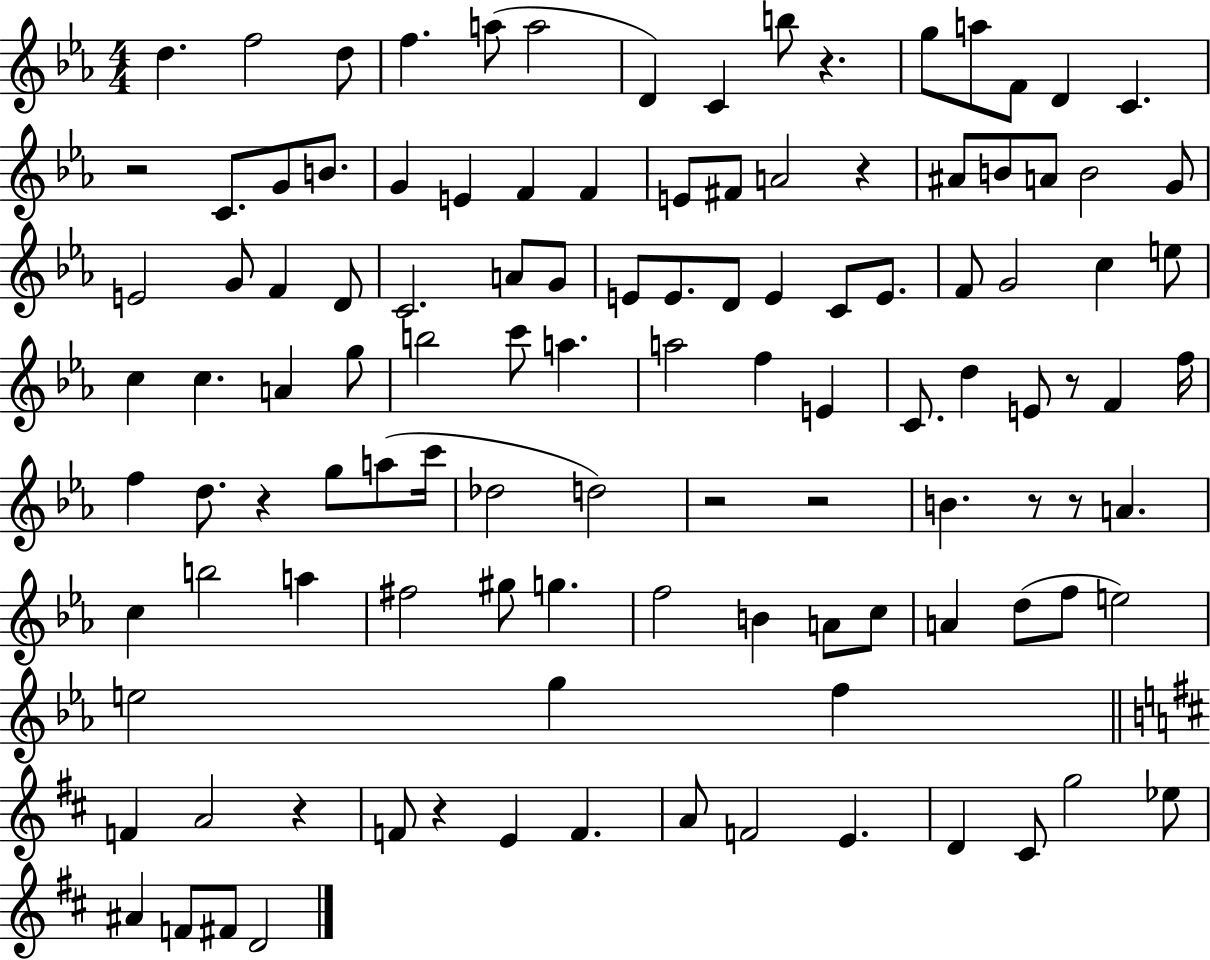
{
  \clef treble
  \numericTimeSignature
  \time 4/4
  \key ees \major
  d''4. f''2 d''8 | f''4. a''8( a''2 | d'4) c'4 b''8 r4. | g''8 a''8 f'8 d'4 c'4. | \break r2 c'8. g'8 b'8. | g'4 e'4 f'4 f'4 | e'8 fis'8 a'2 r4 | ais'8 b'8 a'8 b'2 g'8 | \break e'2 g'8 f'4 d'8 | c'2. a'8 g'8 | e'8 e'8. d'8 e'4 c'8 e'8. | f'8 g'2 c''4 e''8 | \break c''4 c''4. a'4 g''8 | b''2 c'''8 a''4. | a''2 f''4 e'4 | c'8. d''4 e'8 r8 f'4 f''16 | \break f''4 d''8. r4 g''8 a''8( c'''16 | des''2 d''2) | r2 r2 | b'4. r8 r8 a'4. | \break c''4 b''2 a''4 | fis''2 gis''8 g''4. | f''2 b'4 a'8 c''8 | a'4 d''8( f''8 e''2) | \break e''2 g''4 f''4 | \bar "||" \break \key d \major f'4 a'2 r4 | f'8 r4 e'4 f'4. | a'8 f'2 e'4. | d'4 cis'8 g''2 ees''8 | \break ais'4 f'8 fis'8 d'2 | \bar "|."
}